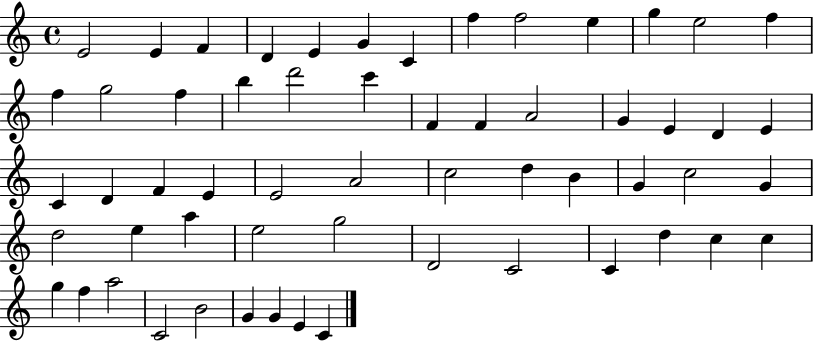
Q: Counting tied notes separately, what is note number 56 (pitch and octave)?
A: G4